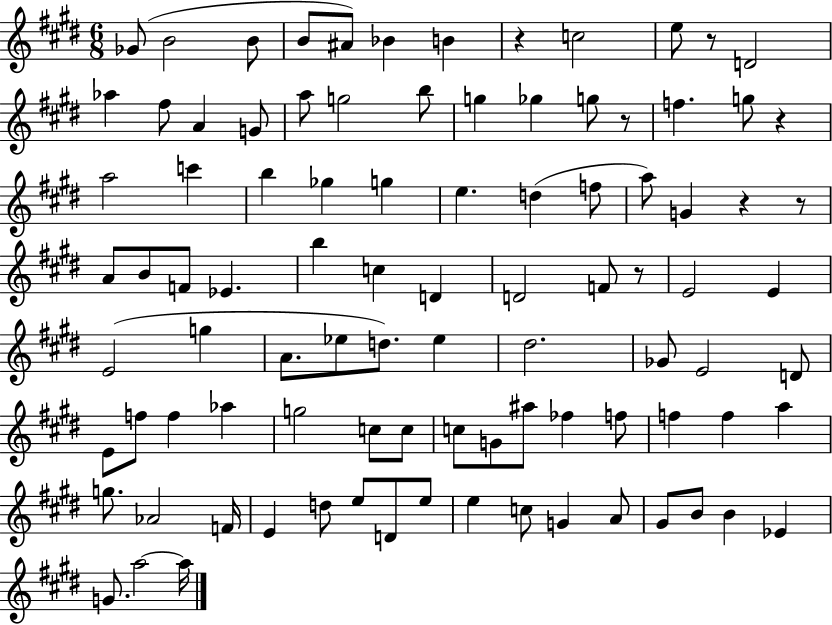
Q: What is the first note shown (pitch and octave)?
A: Gb4